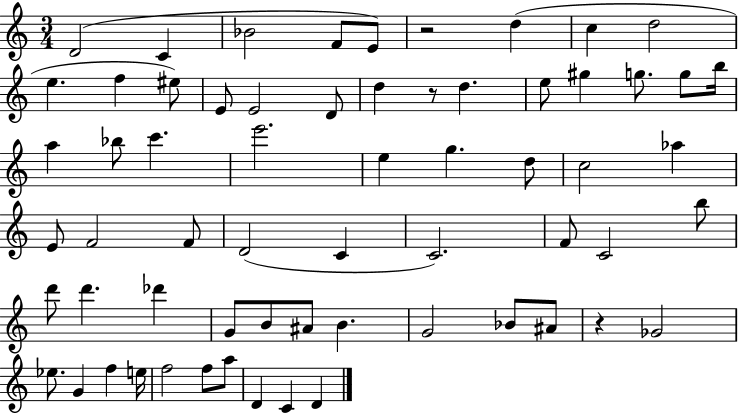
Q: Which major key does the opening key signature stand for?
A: C major